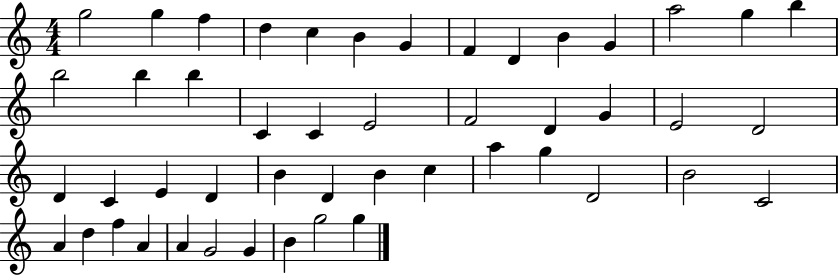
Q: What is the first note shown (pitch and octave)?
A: G5